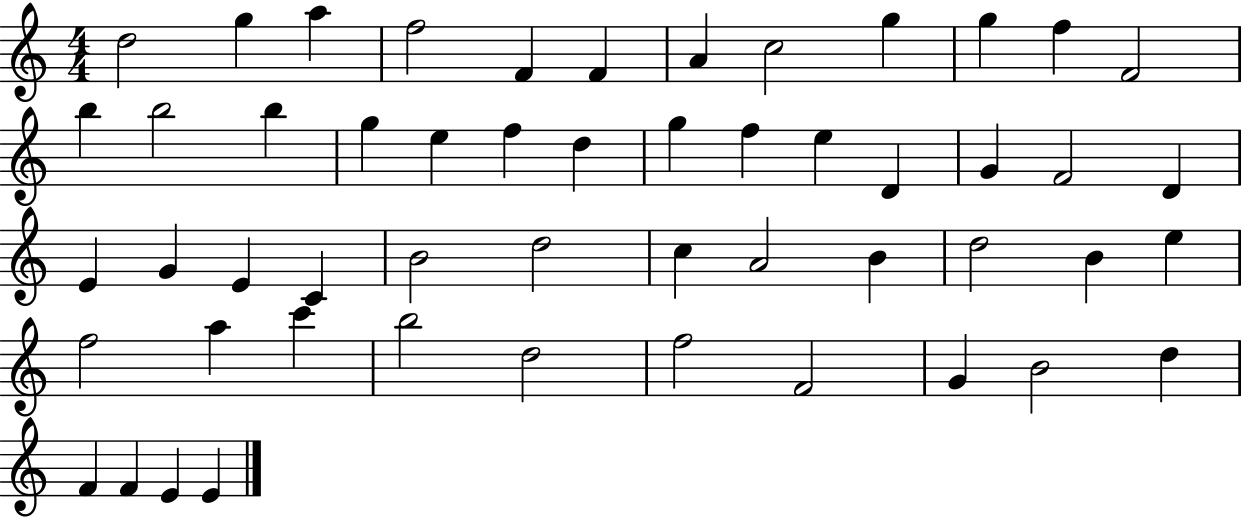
{
  \clef treble
  \numericTimeSignature
  \time 4/4
  \key c \major
  d''2 g''4 a''4 | f''2 f'4 f'4 | a'4 c''2 g''4 | g''4 f''4 f'2 | \break b''4 b''2 b''4 | g''4 e''4 f''4 d''4 | g''4 f''4 e''4 d'4 | g'4 f'2 d'4 | \break e'4 g'4 e'4 c'4 | b'2 d''2 | c''4 a'2 b'4 | d''2 b'4 e''4 | \break f''2 a''4 c'''4 | b''2 d''2 | f''2 f'2 | g'4 b'2 d''4 | \break f'4 f'4 e'4 e'4 | \bar "|."
}